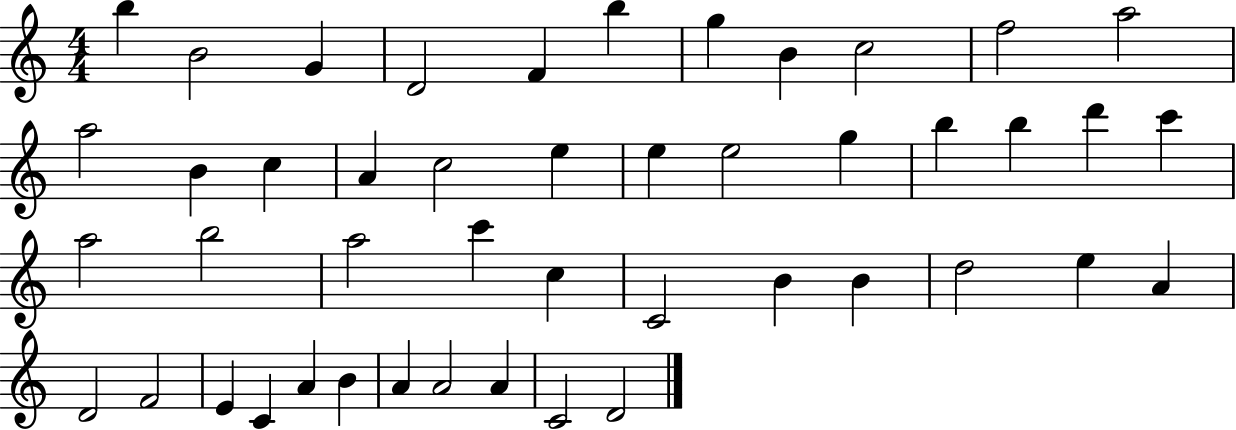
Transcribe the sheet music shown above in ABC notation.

X:1
T:
M:4/4
L:1/8
K:C
b2 B4 G2 | D4 F2 b2 | g2 B2 c4 | f4 a4 |
a4 B2 c2 | A2 c4 e2 | e2 e4 g2 | b2 b2 d'2 c'2 |
a4 b4 | a4 c'2 c2 | C4 B2 B2 | d4 e2 A2 |
D4 F4 | E2 C2 A2 B2 | A2 A4 A2 | C4 D4 |]